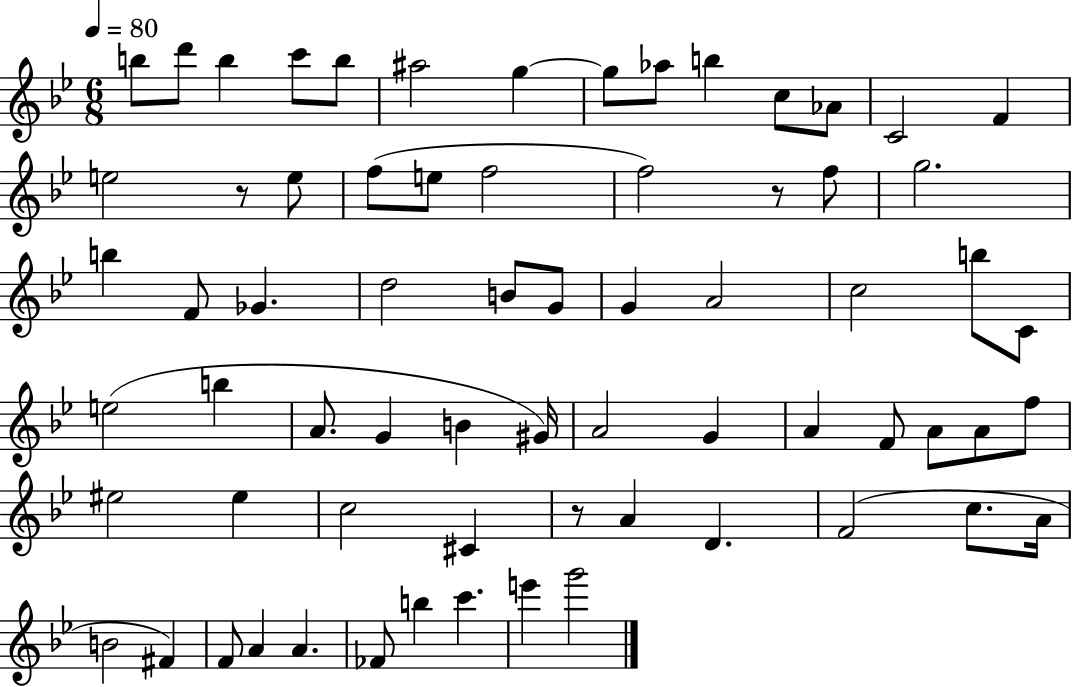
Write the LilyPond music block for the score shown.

{
  \clef treble
  \numericTimeSignature
  \time 6/8
  \key bes \major
  \tempo 4 = 80
  b''8 d'''8 b''4 c'''8 b''8 | ais''2 g''4~ | g''8 aes''8 b''4 c''8 aes'8 | c'2 f'4 | \break e''2 r8 e''8 | f''8( e''8 f''2 | f''2) r8 f''8 | g''2. | \break b''4 f'8 ges'4. | d''2 b'8 g'8 | g'4 a'2 | c''2 b''8 c'8 | \break e''2( b''4 | a'8. g'4 b'4 gis'16) | a'2 g'4 | a'4 f'8 a'8 a'8 f''8 | \break eis''2 eis''4 | c''2 cis'4 | r8 a'4 d'4. | f'2( c''8. a'16 | \break b'2 fis'4) | f'8 a'4 a'4. | fes'8 b''4 c'''4. | e'''4 g'''2 | \break \bar "|."
}